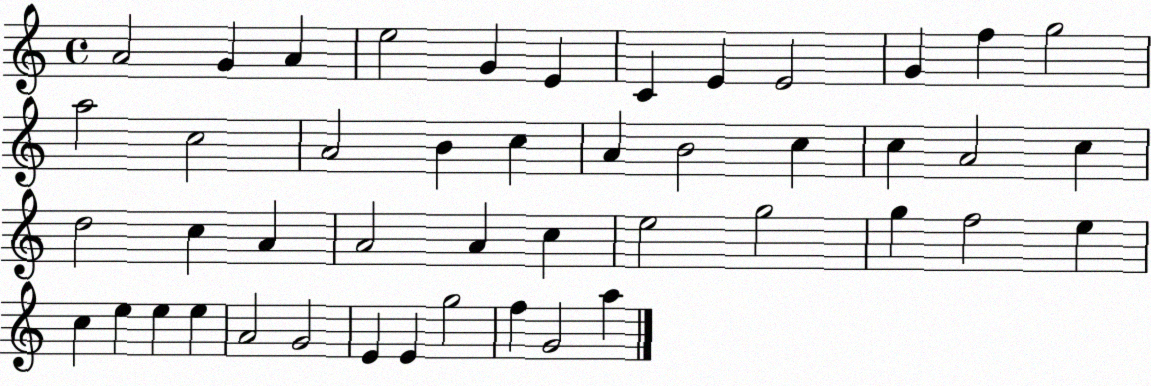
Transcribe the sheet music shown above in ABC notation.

X:1
T:
M:C
L:1/8
K:C
A4 G2 A2 | e4 G2 E2 | C2 E2 E4 | G2 f2 g4 |
a4 c4 | A4 B2 c2 | A2 B4 c2 | c2 A4 c2 |
d4 c2 A2 | A4 A2 c2 | e4 g4 | g2 f4 e2 |
c2 e2 e2 e2 | A4 G4 | E2 E2 g4 | f2 G4 a2 |]